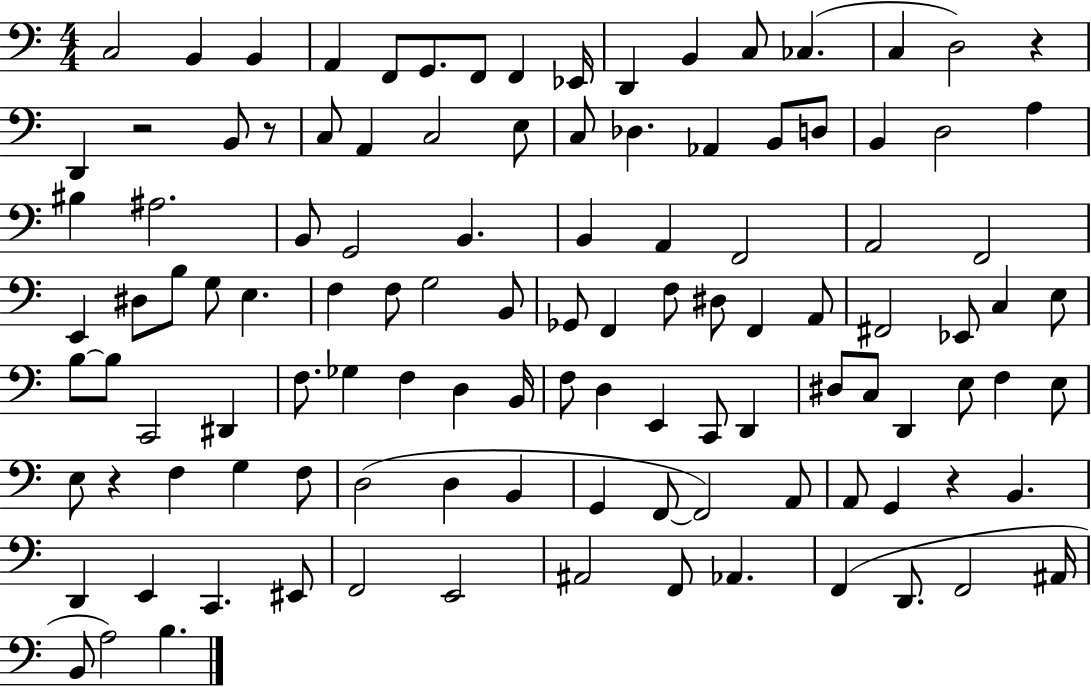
{
  \clef bass
  \numericTimeSignature
  \time 4/4
  \key c \major
  c2 b,4 b,4 | a,4 f,8 g,8. f,8 f,4 ees,16 | d,4 b,4 c8 ces4.( | c4 d2) r4 | \break d,4 r2 b,8 r8 | c8 a,4 c2 e8 | c8 des4. aes,4 b,8 d8 | b,4 d2 a4 | \break bis4 ais2. | b,8 g,2 b,4. | b,4 a,4 f,2 | a,2 f,2 | \break e,4 dis8 b8 g8 e4. | f4 f8 g2 b,8 | ges,8 f,4 f8 dis8 f,4 a,8 | fis,2 ees,8 c4 e8 | \break b8~ b8 c,2 dis,4 | f8. ges4 f4 d4 b,16 | f8 d4 e,4 c,8 d,4 | dis8 c8 d,4 e8 f4 e8 | \break e8 r4 f4 g4 f8 | d2( d4 b,4 | g,4 f,8~ f,2) a,8 | a,8 g,4 r4 b,4. | \break d,4 e,4 c,4. eis,8 | f,2 e,2 | ais,2 f,8 aes,4. | f,4( d,8. f,2 ais,16 | \break b,8 a2) b4. | \bar "|."
}